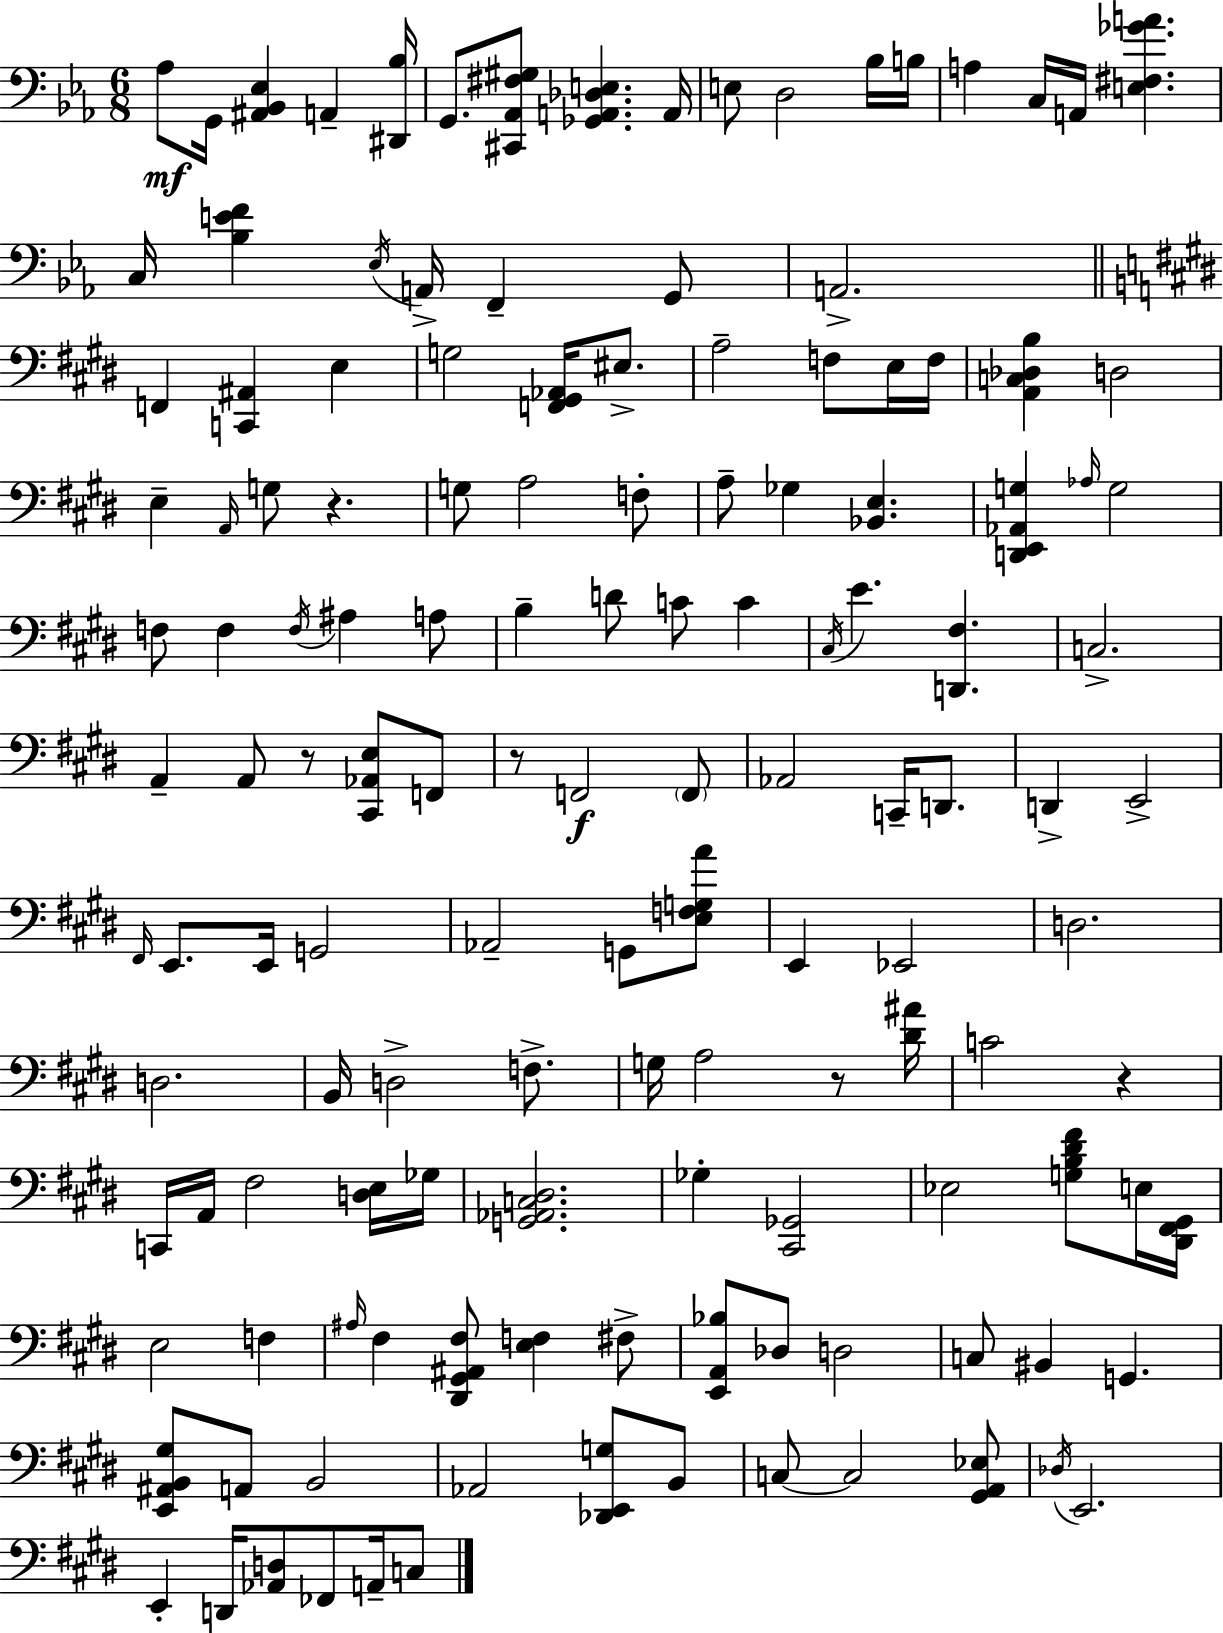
Ab3/e G2/s [A#2,Bb2,Eb3]/q A2/q [D#2,Bb3]/s G2/e. [C#2,Ab2,F#3,G#3]/e [Gb2,A2,Db3,E3]/q. A2/s E3/e D3/h Bb3/s B3/s A3/q C3/s A2/s [E3,F#3,Gb4,A4]/q. C3/s [Bb3,E4,F4]/q {Eb3/s} A2/s F2/q G2/e A2/h. F2/q [C2,A#2]/q E3/q G3/h [F2,G#2,Ab2]/s E#3/e. A3/h F3/e E3/s F3/s [A2,C3,Db3,B3]/q D3/h E3/q {A2/s} G3/e R/q. G3/e A3/h F3/e A3/e Gb3/q [Bb2,E3]/q. [D2,E2,Ab2,G3]/q {Ab3/s} G3/h F3/e F3/q {F3/s} A#3/q A3/e B3/q D4/e C4/e C4/q {C#3/s} E4/q. [D2,F#3]/q. C3/h. A2/q A2/e R/e [C#2,Ab2,E3]/e F2/e R/e F2/h F2/e Ab2/h C2/s D2/e. D2/q E2/h {F#2/s} E2/e. E2/s G2/h Ab2/h G2/e [E3,F3,G3,A4]/e E2/q Eb2/h D3/h. D3/h. B2/s D3/h F3/e. G3/s A3/h R/e [D#4,A#4]/s C4/h R/q C2/s A2/s F#3/h [D3,E3]/s Gb3/s [G2,Ab2,C3,D#3]/h. Gb3/q [C#2,Gb2]/h Eb3/h [G3,B3,D#4,F#4]/e E3/s [D#2,F#2,G#2]/s E3/h F3/q {A#3/s} F#3/q [D#2,G#2,A#2,F#3]/e [E3,F3]/q F#3/e [E2,A2,Bb3]/e Db3/e D3/h C3/e B#2/q G2/q. [E2,A#2,B2,G#3]/e A2/e B2/h Ab2/h [Db2,E2,G3]/e B2/e C3/e C3/h [G#2,A2,Eb3]/e {Db3/s} E2/h. E2/q D2/s [Ab2,D3]/e Fb2/e A2/s C3/e